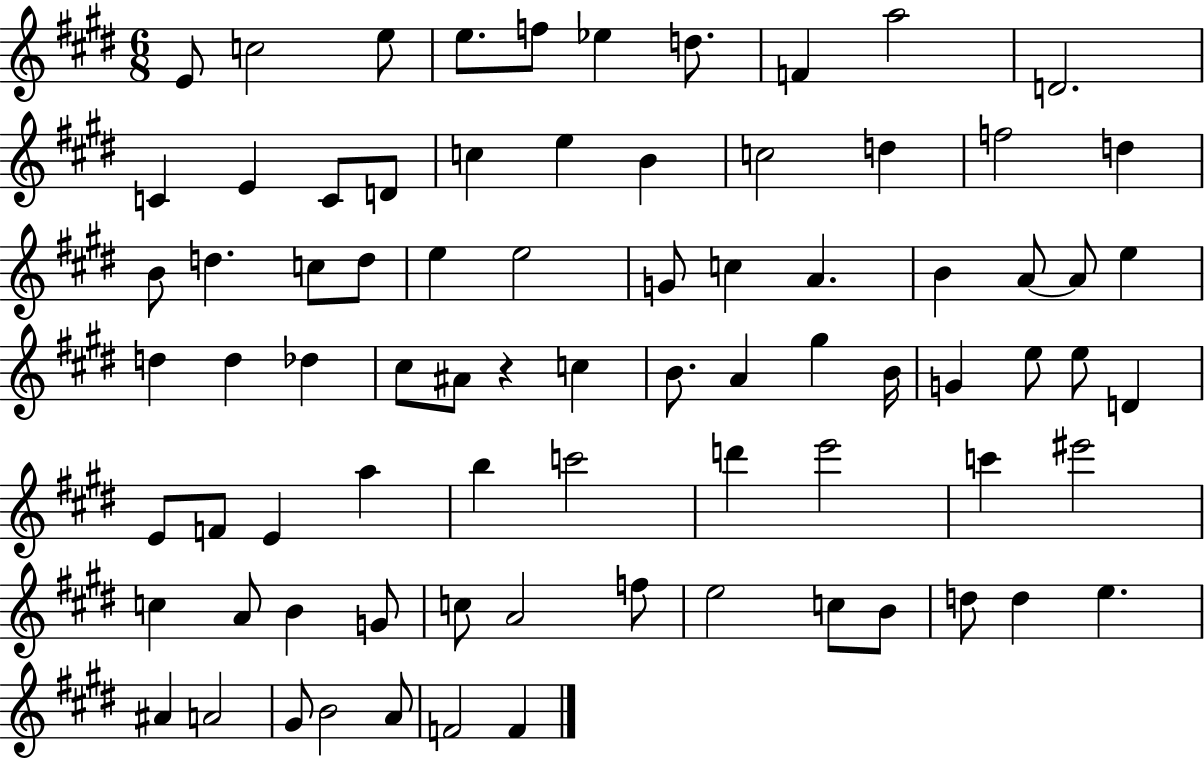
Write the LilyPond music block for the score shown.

{
  \clef treble
  \numericTimeSignature
  \time 6/8
  \key e \major
  e'8 c''2 e''8 | e''8. f''8 ees''4 d''8. | f'4 a''2 | d'2. | \break c'4 e'4 c'8 d'8 | c''4 e''4 b'4 | c''2 d''4 | f''2 d''4 | \break b'8 d''4. c''8 d''8 | e''4 e''2 | g'8 c''4 a'4. | b'4 a'8~ a'8 e''4 | \break d''4 d''4 des''4 | cis''8 ais'8 r4 c''4 | b'8. a'4 gis''4 b'16 | g'4 e''8 e''8 d'4 | \break e'8 f'8 e'4 a''4 | b''4 c'''2 | d'''4 e'''2 | c'''4 eis'''2 | \break c''4 a'8 b'4 g'8 | c''8 a'2 f''8 | e''2 c''8 b'8 | d''8 d''4 e''4. | \break ais'4 a'2 | gis'8 b'2 a'8 | f'2 f'4 | \bar "|."
}